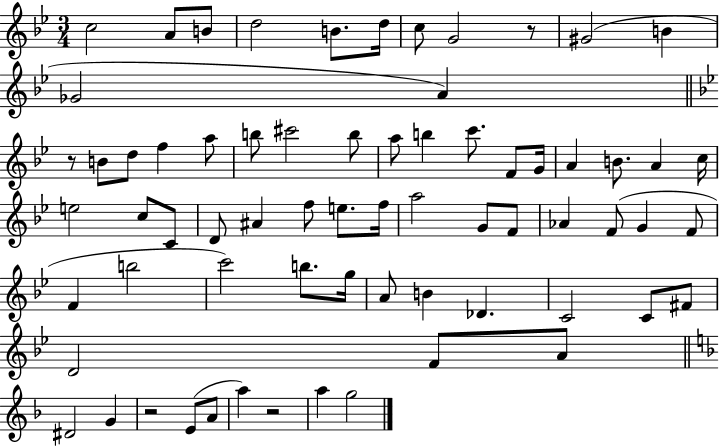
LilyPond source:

{
  \clef treble
  \numericTimeSignature
  \time 3/4
  \key bes \major
  c''2 a'8 b'8 | d''2 b'8. d''16 | c''8 g'2 r8 | gis'2( b'4 | \break ges'2 a'4) | \bar "||" \break \key bes \major r8 b'8 d''8 f''4 a''8 | b''8 cis'''2 b''8 | a''8 b''4 c'''8. f'8 g'16 | a'4 b'8. a'4 c''16 | \break e''2 c''8 c'8 | d'8 ais'4 f''8 e''8. f''16 | a''2 g'8 f'8 | aes'4 f'8( g'4 f'8 | \break f'4 b''2 | c'''2) b''8. g''16 | a'8 b'4 des'4. | c'2 c'8 fis'8 | \break d'2 f'8 a'8 | \bar "||" \break \key f \major dis'2 g'4 | r2 e'8( a'8 | a''4) r2 | a''4 g''2 | \break \bar "|."
}